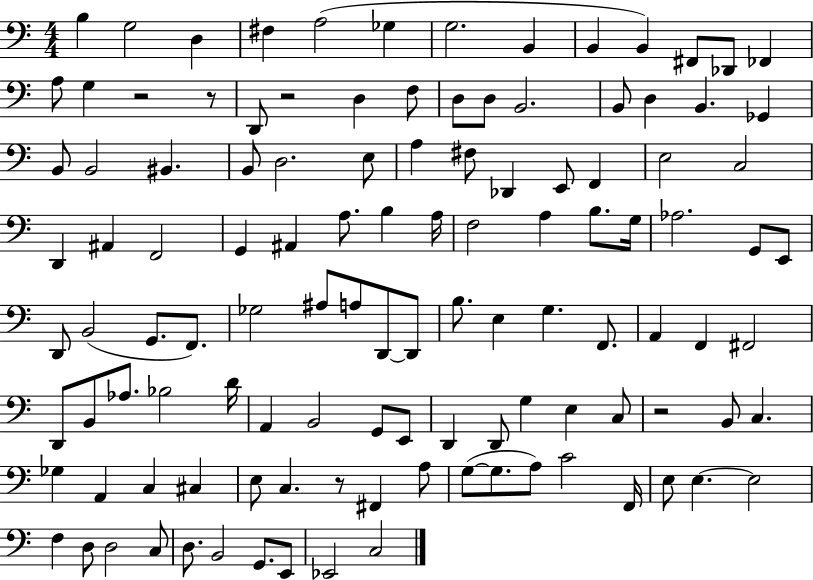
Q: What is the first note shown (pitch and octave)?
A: B3